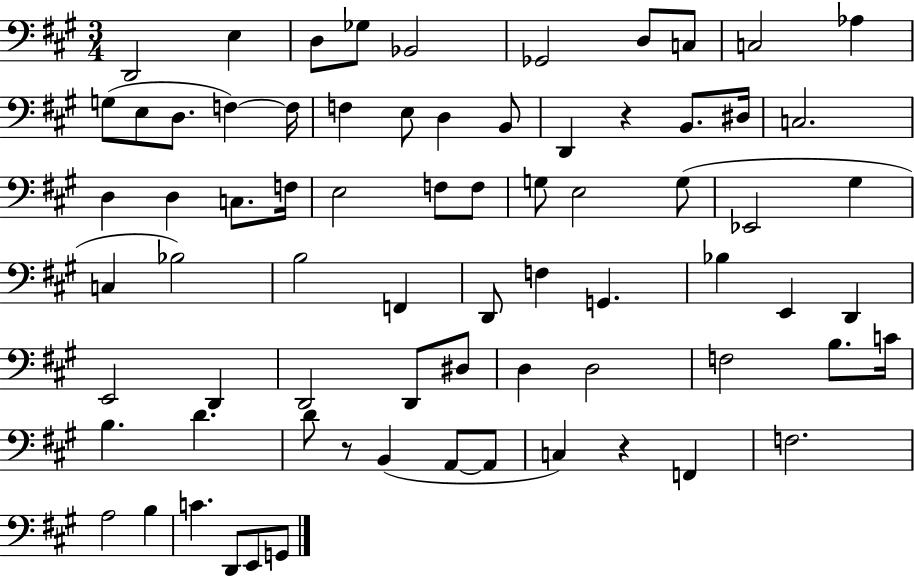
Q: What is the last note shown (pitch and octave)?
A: G2